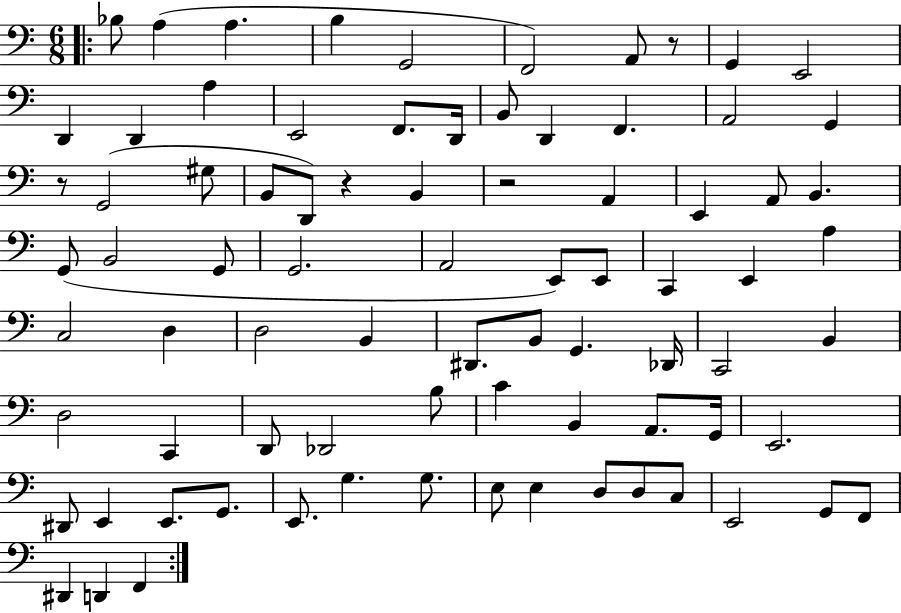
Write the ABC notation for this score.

X:1
T:
M:6/8
L:1/8
K:C clef=bass
|: _B, (A,2 A,3 | B,2 G,,4 | F,,4) A,, z | G,,2 E,,4 |
D,,2 D,,2 A,2 | E,,4 F,,3/2 D,,/2 | B,, D,,2 F,,3 | A,,4 G,,2 |
z (G,,4 ^G, | B,, D,,) z2 B,,2 | z4 A,,2 | E,,2 A,, B,,3 |
(G,, B,,4 G,, | G,,6 | A,,4 E,,) E,, | C,,2 E,,2 A,2 |
C,4 D,2 | D,4 B,,2 | ^D,,3/2 B,, G,,3 _D,,/2 | C,,4 B,,2 |
D,4 C,,2 | D,, _D,,4 B, | C2 B,,2 A,,3/2 G,,/2 | E,,6 |
^D,, E,,2 E,,3/2 G,,3/2 | E,,3/2 G,3 G,3/2 | E, E,2 D, D, C, | E,,4 G,, F,, |
^D,,2 =D,,2 F,,2 :|